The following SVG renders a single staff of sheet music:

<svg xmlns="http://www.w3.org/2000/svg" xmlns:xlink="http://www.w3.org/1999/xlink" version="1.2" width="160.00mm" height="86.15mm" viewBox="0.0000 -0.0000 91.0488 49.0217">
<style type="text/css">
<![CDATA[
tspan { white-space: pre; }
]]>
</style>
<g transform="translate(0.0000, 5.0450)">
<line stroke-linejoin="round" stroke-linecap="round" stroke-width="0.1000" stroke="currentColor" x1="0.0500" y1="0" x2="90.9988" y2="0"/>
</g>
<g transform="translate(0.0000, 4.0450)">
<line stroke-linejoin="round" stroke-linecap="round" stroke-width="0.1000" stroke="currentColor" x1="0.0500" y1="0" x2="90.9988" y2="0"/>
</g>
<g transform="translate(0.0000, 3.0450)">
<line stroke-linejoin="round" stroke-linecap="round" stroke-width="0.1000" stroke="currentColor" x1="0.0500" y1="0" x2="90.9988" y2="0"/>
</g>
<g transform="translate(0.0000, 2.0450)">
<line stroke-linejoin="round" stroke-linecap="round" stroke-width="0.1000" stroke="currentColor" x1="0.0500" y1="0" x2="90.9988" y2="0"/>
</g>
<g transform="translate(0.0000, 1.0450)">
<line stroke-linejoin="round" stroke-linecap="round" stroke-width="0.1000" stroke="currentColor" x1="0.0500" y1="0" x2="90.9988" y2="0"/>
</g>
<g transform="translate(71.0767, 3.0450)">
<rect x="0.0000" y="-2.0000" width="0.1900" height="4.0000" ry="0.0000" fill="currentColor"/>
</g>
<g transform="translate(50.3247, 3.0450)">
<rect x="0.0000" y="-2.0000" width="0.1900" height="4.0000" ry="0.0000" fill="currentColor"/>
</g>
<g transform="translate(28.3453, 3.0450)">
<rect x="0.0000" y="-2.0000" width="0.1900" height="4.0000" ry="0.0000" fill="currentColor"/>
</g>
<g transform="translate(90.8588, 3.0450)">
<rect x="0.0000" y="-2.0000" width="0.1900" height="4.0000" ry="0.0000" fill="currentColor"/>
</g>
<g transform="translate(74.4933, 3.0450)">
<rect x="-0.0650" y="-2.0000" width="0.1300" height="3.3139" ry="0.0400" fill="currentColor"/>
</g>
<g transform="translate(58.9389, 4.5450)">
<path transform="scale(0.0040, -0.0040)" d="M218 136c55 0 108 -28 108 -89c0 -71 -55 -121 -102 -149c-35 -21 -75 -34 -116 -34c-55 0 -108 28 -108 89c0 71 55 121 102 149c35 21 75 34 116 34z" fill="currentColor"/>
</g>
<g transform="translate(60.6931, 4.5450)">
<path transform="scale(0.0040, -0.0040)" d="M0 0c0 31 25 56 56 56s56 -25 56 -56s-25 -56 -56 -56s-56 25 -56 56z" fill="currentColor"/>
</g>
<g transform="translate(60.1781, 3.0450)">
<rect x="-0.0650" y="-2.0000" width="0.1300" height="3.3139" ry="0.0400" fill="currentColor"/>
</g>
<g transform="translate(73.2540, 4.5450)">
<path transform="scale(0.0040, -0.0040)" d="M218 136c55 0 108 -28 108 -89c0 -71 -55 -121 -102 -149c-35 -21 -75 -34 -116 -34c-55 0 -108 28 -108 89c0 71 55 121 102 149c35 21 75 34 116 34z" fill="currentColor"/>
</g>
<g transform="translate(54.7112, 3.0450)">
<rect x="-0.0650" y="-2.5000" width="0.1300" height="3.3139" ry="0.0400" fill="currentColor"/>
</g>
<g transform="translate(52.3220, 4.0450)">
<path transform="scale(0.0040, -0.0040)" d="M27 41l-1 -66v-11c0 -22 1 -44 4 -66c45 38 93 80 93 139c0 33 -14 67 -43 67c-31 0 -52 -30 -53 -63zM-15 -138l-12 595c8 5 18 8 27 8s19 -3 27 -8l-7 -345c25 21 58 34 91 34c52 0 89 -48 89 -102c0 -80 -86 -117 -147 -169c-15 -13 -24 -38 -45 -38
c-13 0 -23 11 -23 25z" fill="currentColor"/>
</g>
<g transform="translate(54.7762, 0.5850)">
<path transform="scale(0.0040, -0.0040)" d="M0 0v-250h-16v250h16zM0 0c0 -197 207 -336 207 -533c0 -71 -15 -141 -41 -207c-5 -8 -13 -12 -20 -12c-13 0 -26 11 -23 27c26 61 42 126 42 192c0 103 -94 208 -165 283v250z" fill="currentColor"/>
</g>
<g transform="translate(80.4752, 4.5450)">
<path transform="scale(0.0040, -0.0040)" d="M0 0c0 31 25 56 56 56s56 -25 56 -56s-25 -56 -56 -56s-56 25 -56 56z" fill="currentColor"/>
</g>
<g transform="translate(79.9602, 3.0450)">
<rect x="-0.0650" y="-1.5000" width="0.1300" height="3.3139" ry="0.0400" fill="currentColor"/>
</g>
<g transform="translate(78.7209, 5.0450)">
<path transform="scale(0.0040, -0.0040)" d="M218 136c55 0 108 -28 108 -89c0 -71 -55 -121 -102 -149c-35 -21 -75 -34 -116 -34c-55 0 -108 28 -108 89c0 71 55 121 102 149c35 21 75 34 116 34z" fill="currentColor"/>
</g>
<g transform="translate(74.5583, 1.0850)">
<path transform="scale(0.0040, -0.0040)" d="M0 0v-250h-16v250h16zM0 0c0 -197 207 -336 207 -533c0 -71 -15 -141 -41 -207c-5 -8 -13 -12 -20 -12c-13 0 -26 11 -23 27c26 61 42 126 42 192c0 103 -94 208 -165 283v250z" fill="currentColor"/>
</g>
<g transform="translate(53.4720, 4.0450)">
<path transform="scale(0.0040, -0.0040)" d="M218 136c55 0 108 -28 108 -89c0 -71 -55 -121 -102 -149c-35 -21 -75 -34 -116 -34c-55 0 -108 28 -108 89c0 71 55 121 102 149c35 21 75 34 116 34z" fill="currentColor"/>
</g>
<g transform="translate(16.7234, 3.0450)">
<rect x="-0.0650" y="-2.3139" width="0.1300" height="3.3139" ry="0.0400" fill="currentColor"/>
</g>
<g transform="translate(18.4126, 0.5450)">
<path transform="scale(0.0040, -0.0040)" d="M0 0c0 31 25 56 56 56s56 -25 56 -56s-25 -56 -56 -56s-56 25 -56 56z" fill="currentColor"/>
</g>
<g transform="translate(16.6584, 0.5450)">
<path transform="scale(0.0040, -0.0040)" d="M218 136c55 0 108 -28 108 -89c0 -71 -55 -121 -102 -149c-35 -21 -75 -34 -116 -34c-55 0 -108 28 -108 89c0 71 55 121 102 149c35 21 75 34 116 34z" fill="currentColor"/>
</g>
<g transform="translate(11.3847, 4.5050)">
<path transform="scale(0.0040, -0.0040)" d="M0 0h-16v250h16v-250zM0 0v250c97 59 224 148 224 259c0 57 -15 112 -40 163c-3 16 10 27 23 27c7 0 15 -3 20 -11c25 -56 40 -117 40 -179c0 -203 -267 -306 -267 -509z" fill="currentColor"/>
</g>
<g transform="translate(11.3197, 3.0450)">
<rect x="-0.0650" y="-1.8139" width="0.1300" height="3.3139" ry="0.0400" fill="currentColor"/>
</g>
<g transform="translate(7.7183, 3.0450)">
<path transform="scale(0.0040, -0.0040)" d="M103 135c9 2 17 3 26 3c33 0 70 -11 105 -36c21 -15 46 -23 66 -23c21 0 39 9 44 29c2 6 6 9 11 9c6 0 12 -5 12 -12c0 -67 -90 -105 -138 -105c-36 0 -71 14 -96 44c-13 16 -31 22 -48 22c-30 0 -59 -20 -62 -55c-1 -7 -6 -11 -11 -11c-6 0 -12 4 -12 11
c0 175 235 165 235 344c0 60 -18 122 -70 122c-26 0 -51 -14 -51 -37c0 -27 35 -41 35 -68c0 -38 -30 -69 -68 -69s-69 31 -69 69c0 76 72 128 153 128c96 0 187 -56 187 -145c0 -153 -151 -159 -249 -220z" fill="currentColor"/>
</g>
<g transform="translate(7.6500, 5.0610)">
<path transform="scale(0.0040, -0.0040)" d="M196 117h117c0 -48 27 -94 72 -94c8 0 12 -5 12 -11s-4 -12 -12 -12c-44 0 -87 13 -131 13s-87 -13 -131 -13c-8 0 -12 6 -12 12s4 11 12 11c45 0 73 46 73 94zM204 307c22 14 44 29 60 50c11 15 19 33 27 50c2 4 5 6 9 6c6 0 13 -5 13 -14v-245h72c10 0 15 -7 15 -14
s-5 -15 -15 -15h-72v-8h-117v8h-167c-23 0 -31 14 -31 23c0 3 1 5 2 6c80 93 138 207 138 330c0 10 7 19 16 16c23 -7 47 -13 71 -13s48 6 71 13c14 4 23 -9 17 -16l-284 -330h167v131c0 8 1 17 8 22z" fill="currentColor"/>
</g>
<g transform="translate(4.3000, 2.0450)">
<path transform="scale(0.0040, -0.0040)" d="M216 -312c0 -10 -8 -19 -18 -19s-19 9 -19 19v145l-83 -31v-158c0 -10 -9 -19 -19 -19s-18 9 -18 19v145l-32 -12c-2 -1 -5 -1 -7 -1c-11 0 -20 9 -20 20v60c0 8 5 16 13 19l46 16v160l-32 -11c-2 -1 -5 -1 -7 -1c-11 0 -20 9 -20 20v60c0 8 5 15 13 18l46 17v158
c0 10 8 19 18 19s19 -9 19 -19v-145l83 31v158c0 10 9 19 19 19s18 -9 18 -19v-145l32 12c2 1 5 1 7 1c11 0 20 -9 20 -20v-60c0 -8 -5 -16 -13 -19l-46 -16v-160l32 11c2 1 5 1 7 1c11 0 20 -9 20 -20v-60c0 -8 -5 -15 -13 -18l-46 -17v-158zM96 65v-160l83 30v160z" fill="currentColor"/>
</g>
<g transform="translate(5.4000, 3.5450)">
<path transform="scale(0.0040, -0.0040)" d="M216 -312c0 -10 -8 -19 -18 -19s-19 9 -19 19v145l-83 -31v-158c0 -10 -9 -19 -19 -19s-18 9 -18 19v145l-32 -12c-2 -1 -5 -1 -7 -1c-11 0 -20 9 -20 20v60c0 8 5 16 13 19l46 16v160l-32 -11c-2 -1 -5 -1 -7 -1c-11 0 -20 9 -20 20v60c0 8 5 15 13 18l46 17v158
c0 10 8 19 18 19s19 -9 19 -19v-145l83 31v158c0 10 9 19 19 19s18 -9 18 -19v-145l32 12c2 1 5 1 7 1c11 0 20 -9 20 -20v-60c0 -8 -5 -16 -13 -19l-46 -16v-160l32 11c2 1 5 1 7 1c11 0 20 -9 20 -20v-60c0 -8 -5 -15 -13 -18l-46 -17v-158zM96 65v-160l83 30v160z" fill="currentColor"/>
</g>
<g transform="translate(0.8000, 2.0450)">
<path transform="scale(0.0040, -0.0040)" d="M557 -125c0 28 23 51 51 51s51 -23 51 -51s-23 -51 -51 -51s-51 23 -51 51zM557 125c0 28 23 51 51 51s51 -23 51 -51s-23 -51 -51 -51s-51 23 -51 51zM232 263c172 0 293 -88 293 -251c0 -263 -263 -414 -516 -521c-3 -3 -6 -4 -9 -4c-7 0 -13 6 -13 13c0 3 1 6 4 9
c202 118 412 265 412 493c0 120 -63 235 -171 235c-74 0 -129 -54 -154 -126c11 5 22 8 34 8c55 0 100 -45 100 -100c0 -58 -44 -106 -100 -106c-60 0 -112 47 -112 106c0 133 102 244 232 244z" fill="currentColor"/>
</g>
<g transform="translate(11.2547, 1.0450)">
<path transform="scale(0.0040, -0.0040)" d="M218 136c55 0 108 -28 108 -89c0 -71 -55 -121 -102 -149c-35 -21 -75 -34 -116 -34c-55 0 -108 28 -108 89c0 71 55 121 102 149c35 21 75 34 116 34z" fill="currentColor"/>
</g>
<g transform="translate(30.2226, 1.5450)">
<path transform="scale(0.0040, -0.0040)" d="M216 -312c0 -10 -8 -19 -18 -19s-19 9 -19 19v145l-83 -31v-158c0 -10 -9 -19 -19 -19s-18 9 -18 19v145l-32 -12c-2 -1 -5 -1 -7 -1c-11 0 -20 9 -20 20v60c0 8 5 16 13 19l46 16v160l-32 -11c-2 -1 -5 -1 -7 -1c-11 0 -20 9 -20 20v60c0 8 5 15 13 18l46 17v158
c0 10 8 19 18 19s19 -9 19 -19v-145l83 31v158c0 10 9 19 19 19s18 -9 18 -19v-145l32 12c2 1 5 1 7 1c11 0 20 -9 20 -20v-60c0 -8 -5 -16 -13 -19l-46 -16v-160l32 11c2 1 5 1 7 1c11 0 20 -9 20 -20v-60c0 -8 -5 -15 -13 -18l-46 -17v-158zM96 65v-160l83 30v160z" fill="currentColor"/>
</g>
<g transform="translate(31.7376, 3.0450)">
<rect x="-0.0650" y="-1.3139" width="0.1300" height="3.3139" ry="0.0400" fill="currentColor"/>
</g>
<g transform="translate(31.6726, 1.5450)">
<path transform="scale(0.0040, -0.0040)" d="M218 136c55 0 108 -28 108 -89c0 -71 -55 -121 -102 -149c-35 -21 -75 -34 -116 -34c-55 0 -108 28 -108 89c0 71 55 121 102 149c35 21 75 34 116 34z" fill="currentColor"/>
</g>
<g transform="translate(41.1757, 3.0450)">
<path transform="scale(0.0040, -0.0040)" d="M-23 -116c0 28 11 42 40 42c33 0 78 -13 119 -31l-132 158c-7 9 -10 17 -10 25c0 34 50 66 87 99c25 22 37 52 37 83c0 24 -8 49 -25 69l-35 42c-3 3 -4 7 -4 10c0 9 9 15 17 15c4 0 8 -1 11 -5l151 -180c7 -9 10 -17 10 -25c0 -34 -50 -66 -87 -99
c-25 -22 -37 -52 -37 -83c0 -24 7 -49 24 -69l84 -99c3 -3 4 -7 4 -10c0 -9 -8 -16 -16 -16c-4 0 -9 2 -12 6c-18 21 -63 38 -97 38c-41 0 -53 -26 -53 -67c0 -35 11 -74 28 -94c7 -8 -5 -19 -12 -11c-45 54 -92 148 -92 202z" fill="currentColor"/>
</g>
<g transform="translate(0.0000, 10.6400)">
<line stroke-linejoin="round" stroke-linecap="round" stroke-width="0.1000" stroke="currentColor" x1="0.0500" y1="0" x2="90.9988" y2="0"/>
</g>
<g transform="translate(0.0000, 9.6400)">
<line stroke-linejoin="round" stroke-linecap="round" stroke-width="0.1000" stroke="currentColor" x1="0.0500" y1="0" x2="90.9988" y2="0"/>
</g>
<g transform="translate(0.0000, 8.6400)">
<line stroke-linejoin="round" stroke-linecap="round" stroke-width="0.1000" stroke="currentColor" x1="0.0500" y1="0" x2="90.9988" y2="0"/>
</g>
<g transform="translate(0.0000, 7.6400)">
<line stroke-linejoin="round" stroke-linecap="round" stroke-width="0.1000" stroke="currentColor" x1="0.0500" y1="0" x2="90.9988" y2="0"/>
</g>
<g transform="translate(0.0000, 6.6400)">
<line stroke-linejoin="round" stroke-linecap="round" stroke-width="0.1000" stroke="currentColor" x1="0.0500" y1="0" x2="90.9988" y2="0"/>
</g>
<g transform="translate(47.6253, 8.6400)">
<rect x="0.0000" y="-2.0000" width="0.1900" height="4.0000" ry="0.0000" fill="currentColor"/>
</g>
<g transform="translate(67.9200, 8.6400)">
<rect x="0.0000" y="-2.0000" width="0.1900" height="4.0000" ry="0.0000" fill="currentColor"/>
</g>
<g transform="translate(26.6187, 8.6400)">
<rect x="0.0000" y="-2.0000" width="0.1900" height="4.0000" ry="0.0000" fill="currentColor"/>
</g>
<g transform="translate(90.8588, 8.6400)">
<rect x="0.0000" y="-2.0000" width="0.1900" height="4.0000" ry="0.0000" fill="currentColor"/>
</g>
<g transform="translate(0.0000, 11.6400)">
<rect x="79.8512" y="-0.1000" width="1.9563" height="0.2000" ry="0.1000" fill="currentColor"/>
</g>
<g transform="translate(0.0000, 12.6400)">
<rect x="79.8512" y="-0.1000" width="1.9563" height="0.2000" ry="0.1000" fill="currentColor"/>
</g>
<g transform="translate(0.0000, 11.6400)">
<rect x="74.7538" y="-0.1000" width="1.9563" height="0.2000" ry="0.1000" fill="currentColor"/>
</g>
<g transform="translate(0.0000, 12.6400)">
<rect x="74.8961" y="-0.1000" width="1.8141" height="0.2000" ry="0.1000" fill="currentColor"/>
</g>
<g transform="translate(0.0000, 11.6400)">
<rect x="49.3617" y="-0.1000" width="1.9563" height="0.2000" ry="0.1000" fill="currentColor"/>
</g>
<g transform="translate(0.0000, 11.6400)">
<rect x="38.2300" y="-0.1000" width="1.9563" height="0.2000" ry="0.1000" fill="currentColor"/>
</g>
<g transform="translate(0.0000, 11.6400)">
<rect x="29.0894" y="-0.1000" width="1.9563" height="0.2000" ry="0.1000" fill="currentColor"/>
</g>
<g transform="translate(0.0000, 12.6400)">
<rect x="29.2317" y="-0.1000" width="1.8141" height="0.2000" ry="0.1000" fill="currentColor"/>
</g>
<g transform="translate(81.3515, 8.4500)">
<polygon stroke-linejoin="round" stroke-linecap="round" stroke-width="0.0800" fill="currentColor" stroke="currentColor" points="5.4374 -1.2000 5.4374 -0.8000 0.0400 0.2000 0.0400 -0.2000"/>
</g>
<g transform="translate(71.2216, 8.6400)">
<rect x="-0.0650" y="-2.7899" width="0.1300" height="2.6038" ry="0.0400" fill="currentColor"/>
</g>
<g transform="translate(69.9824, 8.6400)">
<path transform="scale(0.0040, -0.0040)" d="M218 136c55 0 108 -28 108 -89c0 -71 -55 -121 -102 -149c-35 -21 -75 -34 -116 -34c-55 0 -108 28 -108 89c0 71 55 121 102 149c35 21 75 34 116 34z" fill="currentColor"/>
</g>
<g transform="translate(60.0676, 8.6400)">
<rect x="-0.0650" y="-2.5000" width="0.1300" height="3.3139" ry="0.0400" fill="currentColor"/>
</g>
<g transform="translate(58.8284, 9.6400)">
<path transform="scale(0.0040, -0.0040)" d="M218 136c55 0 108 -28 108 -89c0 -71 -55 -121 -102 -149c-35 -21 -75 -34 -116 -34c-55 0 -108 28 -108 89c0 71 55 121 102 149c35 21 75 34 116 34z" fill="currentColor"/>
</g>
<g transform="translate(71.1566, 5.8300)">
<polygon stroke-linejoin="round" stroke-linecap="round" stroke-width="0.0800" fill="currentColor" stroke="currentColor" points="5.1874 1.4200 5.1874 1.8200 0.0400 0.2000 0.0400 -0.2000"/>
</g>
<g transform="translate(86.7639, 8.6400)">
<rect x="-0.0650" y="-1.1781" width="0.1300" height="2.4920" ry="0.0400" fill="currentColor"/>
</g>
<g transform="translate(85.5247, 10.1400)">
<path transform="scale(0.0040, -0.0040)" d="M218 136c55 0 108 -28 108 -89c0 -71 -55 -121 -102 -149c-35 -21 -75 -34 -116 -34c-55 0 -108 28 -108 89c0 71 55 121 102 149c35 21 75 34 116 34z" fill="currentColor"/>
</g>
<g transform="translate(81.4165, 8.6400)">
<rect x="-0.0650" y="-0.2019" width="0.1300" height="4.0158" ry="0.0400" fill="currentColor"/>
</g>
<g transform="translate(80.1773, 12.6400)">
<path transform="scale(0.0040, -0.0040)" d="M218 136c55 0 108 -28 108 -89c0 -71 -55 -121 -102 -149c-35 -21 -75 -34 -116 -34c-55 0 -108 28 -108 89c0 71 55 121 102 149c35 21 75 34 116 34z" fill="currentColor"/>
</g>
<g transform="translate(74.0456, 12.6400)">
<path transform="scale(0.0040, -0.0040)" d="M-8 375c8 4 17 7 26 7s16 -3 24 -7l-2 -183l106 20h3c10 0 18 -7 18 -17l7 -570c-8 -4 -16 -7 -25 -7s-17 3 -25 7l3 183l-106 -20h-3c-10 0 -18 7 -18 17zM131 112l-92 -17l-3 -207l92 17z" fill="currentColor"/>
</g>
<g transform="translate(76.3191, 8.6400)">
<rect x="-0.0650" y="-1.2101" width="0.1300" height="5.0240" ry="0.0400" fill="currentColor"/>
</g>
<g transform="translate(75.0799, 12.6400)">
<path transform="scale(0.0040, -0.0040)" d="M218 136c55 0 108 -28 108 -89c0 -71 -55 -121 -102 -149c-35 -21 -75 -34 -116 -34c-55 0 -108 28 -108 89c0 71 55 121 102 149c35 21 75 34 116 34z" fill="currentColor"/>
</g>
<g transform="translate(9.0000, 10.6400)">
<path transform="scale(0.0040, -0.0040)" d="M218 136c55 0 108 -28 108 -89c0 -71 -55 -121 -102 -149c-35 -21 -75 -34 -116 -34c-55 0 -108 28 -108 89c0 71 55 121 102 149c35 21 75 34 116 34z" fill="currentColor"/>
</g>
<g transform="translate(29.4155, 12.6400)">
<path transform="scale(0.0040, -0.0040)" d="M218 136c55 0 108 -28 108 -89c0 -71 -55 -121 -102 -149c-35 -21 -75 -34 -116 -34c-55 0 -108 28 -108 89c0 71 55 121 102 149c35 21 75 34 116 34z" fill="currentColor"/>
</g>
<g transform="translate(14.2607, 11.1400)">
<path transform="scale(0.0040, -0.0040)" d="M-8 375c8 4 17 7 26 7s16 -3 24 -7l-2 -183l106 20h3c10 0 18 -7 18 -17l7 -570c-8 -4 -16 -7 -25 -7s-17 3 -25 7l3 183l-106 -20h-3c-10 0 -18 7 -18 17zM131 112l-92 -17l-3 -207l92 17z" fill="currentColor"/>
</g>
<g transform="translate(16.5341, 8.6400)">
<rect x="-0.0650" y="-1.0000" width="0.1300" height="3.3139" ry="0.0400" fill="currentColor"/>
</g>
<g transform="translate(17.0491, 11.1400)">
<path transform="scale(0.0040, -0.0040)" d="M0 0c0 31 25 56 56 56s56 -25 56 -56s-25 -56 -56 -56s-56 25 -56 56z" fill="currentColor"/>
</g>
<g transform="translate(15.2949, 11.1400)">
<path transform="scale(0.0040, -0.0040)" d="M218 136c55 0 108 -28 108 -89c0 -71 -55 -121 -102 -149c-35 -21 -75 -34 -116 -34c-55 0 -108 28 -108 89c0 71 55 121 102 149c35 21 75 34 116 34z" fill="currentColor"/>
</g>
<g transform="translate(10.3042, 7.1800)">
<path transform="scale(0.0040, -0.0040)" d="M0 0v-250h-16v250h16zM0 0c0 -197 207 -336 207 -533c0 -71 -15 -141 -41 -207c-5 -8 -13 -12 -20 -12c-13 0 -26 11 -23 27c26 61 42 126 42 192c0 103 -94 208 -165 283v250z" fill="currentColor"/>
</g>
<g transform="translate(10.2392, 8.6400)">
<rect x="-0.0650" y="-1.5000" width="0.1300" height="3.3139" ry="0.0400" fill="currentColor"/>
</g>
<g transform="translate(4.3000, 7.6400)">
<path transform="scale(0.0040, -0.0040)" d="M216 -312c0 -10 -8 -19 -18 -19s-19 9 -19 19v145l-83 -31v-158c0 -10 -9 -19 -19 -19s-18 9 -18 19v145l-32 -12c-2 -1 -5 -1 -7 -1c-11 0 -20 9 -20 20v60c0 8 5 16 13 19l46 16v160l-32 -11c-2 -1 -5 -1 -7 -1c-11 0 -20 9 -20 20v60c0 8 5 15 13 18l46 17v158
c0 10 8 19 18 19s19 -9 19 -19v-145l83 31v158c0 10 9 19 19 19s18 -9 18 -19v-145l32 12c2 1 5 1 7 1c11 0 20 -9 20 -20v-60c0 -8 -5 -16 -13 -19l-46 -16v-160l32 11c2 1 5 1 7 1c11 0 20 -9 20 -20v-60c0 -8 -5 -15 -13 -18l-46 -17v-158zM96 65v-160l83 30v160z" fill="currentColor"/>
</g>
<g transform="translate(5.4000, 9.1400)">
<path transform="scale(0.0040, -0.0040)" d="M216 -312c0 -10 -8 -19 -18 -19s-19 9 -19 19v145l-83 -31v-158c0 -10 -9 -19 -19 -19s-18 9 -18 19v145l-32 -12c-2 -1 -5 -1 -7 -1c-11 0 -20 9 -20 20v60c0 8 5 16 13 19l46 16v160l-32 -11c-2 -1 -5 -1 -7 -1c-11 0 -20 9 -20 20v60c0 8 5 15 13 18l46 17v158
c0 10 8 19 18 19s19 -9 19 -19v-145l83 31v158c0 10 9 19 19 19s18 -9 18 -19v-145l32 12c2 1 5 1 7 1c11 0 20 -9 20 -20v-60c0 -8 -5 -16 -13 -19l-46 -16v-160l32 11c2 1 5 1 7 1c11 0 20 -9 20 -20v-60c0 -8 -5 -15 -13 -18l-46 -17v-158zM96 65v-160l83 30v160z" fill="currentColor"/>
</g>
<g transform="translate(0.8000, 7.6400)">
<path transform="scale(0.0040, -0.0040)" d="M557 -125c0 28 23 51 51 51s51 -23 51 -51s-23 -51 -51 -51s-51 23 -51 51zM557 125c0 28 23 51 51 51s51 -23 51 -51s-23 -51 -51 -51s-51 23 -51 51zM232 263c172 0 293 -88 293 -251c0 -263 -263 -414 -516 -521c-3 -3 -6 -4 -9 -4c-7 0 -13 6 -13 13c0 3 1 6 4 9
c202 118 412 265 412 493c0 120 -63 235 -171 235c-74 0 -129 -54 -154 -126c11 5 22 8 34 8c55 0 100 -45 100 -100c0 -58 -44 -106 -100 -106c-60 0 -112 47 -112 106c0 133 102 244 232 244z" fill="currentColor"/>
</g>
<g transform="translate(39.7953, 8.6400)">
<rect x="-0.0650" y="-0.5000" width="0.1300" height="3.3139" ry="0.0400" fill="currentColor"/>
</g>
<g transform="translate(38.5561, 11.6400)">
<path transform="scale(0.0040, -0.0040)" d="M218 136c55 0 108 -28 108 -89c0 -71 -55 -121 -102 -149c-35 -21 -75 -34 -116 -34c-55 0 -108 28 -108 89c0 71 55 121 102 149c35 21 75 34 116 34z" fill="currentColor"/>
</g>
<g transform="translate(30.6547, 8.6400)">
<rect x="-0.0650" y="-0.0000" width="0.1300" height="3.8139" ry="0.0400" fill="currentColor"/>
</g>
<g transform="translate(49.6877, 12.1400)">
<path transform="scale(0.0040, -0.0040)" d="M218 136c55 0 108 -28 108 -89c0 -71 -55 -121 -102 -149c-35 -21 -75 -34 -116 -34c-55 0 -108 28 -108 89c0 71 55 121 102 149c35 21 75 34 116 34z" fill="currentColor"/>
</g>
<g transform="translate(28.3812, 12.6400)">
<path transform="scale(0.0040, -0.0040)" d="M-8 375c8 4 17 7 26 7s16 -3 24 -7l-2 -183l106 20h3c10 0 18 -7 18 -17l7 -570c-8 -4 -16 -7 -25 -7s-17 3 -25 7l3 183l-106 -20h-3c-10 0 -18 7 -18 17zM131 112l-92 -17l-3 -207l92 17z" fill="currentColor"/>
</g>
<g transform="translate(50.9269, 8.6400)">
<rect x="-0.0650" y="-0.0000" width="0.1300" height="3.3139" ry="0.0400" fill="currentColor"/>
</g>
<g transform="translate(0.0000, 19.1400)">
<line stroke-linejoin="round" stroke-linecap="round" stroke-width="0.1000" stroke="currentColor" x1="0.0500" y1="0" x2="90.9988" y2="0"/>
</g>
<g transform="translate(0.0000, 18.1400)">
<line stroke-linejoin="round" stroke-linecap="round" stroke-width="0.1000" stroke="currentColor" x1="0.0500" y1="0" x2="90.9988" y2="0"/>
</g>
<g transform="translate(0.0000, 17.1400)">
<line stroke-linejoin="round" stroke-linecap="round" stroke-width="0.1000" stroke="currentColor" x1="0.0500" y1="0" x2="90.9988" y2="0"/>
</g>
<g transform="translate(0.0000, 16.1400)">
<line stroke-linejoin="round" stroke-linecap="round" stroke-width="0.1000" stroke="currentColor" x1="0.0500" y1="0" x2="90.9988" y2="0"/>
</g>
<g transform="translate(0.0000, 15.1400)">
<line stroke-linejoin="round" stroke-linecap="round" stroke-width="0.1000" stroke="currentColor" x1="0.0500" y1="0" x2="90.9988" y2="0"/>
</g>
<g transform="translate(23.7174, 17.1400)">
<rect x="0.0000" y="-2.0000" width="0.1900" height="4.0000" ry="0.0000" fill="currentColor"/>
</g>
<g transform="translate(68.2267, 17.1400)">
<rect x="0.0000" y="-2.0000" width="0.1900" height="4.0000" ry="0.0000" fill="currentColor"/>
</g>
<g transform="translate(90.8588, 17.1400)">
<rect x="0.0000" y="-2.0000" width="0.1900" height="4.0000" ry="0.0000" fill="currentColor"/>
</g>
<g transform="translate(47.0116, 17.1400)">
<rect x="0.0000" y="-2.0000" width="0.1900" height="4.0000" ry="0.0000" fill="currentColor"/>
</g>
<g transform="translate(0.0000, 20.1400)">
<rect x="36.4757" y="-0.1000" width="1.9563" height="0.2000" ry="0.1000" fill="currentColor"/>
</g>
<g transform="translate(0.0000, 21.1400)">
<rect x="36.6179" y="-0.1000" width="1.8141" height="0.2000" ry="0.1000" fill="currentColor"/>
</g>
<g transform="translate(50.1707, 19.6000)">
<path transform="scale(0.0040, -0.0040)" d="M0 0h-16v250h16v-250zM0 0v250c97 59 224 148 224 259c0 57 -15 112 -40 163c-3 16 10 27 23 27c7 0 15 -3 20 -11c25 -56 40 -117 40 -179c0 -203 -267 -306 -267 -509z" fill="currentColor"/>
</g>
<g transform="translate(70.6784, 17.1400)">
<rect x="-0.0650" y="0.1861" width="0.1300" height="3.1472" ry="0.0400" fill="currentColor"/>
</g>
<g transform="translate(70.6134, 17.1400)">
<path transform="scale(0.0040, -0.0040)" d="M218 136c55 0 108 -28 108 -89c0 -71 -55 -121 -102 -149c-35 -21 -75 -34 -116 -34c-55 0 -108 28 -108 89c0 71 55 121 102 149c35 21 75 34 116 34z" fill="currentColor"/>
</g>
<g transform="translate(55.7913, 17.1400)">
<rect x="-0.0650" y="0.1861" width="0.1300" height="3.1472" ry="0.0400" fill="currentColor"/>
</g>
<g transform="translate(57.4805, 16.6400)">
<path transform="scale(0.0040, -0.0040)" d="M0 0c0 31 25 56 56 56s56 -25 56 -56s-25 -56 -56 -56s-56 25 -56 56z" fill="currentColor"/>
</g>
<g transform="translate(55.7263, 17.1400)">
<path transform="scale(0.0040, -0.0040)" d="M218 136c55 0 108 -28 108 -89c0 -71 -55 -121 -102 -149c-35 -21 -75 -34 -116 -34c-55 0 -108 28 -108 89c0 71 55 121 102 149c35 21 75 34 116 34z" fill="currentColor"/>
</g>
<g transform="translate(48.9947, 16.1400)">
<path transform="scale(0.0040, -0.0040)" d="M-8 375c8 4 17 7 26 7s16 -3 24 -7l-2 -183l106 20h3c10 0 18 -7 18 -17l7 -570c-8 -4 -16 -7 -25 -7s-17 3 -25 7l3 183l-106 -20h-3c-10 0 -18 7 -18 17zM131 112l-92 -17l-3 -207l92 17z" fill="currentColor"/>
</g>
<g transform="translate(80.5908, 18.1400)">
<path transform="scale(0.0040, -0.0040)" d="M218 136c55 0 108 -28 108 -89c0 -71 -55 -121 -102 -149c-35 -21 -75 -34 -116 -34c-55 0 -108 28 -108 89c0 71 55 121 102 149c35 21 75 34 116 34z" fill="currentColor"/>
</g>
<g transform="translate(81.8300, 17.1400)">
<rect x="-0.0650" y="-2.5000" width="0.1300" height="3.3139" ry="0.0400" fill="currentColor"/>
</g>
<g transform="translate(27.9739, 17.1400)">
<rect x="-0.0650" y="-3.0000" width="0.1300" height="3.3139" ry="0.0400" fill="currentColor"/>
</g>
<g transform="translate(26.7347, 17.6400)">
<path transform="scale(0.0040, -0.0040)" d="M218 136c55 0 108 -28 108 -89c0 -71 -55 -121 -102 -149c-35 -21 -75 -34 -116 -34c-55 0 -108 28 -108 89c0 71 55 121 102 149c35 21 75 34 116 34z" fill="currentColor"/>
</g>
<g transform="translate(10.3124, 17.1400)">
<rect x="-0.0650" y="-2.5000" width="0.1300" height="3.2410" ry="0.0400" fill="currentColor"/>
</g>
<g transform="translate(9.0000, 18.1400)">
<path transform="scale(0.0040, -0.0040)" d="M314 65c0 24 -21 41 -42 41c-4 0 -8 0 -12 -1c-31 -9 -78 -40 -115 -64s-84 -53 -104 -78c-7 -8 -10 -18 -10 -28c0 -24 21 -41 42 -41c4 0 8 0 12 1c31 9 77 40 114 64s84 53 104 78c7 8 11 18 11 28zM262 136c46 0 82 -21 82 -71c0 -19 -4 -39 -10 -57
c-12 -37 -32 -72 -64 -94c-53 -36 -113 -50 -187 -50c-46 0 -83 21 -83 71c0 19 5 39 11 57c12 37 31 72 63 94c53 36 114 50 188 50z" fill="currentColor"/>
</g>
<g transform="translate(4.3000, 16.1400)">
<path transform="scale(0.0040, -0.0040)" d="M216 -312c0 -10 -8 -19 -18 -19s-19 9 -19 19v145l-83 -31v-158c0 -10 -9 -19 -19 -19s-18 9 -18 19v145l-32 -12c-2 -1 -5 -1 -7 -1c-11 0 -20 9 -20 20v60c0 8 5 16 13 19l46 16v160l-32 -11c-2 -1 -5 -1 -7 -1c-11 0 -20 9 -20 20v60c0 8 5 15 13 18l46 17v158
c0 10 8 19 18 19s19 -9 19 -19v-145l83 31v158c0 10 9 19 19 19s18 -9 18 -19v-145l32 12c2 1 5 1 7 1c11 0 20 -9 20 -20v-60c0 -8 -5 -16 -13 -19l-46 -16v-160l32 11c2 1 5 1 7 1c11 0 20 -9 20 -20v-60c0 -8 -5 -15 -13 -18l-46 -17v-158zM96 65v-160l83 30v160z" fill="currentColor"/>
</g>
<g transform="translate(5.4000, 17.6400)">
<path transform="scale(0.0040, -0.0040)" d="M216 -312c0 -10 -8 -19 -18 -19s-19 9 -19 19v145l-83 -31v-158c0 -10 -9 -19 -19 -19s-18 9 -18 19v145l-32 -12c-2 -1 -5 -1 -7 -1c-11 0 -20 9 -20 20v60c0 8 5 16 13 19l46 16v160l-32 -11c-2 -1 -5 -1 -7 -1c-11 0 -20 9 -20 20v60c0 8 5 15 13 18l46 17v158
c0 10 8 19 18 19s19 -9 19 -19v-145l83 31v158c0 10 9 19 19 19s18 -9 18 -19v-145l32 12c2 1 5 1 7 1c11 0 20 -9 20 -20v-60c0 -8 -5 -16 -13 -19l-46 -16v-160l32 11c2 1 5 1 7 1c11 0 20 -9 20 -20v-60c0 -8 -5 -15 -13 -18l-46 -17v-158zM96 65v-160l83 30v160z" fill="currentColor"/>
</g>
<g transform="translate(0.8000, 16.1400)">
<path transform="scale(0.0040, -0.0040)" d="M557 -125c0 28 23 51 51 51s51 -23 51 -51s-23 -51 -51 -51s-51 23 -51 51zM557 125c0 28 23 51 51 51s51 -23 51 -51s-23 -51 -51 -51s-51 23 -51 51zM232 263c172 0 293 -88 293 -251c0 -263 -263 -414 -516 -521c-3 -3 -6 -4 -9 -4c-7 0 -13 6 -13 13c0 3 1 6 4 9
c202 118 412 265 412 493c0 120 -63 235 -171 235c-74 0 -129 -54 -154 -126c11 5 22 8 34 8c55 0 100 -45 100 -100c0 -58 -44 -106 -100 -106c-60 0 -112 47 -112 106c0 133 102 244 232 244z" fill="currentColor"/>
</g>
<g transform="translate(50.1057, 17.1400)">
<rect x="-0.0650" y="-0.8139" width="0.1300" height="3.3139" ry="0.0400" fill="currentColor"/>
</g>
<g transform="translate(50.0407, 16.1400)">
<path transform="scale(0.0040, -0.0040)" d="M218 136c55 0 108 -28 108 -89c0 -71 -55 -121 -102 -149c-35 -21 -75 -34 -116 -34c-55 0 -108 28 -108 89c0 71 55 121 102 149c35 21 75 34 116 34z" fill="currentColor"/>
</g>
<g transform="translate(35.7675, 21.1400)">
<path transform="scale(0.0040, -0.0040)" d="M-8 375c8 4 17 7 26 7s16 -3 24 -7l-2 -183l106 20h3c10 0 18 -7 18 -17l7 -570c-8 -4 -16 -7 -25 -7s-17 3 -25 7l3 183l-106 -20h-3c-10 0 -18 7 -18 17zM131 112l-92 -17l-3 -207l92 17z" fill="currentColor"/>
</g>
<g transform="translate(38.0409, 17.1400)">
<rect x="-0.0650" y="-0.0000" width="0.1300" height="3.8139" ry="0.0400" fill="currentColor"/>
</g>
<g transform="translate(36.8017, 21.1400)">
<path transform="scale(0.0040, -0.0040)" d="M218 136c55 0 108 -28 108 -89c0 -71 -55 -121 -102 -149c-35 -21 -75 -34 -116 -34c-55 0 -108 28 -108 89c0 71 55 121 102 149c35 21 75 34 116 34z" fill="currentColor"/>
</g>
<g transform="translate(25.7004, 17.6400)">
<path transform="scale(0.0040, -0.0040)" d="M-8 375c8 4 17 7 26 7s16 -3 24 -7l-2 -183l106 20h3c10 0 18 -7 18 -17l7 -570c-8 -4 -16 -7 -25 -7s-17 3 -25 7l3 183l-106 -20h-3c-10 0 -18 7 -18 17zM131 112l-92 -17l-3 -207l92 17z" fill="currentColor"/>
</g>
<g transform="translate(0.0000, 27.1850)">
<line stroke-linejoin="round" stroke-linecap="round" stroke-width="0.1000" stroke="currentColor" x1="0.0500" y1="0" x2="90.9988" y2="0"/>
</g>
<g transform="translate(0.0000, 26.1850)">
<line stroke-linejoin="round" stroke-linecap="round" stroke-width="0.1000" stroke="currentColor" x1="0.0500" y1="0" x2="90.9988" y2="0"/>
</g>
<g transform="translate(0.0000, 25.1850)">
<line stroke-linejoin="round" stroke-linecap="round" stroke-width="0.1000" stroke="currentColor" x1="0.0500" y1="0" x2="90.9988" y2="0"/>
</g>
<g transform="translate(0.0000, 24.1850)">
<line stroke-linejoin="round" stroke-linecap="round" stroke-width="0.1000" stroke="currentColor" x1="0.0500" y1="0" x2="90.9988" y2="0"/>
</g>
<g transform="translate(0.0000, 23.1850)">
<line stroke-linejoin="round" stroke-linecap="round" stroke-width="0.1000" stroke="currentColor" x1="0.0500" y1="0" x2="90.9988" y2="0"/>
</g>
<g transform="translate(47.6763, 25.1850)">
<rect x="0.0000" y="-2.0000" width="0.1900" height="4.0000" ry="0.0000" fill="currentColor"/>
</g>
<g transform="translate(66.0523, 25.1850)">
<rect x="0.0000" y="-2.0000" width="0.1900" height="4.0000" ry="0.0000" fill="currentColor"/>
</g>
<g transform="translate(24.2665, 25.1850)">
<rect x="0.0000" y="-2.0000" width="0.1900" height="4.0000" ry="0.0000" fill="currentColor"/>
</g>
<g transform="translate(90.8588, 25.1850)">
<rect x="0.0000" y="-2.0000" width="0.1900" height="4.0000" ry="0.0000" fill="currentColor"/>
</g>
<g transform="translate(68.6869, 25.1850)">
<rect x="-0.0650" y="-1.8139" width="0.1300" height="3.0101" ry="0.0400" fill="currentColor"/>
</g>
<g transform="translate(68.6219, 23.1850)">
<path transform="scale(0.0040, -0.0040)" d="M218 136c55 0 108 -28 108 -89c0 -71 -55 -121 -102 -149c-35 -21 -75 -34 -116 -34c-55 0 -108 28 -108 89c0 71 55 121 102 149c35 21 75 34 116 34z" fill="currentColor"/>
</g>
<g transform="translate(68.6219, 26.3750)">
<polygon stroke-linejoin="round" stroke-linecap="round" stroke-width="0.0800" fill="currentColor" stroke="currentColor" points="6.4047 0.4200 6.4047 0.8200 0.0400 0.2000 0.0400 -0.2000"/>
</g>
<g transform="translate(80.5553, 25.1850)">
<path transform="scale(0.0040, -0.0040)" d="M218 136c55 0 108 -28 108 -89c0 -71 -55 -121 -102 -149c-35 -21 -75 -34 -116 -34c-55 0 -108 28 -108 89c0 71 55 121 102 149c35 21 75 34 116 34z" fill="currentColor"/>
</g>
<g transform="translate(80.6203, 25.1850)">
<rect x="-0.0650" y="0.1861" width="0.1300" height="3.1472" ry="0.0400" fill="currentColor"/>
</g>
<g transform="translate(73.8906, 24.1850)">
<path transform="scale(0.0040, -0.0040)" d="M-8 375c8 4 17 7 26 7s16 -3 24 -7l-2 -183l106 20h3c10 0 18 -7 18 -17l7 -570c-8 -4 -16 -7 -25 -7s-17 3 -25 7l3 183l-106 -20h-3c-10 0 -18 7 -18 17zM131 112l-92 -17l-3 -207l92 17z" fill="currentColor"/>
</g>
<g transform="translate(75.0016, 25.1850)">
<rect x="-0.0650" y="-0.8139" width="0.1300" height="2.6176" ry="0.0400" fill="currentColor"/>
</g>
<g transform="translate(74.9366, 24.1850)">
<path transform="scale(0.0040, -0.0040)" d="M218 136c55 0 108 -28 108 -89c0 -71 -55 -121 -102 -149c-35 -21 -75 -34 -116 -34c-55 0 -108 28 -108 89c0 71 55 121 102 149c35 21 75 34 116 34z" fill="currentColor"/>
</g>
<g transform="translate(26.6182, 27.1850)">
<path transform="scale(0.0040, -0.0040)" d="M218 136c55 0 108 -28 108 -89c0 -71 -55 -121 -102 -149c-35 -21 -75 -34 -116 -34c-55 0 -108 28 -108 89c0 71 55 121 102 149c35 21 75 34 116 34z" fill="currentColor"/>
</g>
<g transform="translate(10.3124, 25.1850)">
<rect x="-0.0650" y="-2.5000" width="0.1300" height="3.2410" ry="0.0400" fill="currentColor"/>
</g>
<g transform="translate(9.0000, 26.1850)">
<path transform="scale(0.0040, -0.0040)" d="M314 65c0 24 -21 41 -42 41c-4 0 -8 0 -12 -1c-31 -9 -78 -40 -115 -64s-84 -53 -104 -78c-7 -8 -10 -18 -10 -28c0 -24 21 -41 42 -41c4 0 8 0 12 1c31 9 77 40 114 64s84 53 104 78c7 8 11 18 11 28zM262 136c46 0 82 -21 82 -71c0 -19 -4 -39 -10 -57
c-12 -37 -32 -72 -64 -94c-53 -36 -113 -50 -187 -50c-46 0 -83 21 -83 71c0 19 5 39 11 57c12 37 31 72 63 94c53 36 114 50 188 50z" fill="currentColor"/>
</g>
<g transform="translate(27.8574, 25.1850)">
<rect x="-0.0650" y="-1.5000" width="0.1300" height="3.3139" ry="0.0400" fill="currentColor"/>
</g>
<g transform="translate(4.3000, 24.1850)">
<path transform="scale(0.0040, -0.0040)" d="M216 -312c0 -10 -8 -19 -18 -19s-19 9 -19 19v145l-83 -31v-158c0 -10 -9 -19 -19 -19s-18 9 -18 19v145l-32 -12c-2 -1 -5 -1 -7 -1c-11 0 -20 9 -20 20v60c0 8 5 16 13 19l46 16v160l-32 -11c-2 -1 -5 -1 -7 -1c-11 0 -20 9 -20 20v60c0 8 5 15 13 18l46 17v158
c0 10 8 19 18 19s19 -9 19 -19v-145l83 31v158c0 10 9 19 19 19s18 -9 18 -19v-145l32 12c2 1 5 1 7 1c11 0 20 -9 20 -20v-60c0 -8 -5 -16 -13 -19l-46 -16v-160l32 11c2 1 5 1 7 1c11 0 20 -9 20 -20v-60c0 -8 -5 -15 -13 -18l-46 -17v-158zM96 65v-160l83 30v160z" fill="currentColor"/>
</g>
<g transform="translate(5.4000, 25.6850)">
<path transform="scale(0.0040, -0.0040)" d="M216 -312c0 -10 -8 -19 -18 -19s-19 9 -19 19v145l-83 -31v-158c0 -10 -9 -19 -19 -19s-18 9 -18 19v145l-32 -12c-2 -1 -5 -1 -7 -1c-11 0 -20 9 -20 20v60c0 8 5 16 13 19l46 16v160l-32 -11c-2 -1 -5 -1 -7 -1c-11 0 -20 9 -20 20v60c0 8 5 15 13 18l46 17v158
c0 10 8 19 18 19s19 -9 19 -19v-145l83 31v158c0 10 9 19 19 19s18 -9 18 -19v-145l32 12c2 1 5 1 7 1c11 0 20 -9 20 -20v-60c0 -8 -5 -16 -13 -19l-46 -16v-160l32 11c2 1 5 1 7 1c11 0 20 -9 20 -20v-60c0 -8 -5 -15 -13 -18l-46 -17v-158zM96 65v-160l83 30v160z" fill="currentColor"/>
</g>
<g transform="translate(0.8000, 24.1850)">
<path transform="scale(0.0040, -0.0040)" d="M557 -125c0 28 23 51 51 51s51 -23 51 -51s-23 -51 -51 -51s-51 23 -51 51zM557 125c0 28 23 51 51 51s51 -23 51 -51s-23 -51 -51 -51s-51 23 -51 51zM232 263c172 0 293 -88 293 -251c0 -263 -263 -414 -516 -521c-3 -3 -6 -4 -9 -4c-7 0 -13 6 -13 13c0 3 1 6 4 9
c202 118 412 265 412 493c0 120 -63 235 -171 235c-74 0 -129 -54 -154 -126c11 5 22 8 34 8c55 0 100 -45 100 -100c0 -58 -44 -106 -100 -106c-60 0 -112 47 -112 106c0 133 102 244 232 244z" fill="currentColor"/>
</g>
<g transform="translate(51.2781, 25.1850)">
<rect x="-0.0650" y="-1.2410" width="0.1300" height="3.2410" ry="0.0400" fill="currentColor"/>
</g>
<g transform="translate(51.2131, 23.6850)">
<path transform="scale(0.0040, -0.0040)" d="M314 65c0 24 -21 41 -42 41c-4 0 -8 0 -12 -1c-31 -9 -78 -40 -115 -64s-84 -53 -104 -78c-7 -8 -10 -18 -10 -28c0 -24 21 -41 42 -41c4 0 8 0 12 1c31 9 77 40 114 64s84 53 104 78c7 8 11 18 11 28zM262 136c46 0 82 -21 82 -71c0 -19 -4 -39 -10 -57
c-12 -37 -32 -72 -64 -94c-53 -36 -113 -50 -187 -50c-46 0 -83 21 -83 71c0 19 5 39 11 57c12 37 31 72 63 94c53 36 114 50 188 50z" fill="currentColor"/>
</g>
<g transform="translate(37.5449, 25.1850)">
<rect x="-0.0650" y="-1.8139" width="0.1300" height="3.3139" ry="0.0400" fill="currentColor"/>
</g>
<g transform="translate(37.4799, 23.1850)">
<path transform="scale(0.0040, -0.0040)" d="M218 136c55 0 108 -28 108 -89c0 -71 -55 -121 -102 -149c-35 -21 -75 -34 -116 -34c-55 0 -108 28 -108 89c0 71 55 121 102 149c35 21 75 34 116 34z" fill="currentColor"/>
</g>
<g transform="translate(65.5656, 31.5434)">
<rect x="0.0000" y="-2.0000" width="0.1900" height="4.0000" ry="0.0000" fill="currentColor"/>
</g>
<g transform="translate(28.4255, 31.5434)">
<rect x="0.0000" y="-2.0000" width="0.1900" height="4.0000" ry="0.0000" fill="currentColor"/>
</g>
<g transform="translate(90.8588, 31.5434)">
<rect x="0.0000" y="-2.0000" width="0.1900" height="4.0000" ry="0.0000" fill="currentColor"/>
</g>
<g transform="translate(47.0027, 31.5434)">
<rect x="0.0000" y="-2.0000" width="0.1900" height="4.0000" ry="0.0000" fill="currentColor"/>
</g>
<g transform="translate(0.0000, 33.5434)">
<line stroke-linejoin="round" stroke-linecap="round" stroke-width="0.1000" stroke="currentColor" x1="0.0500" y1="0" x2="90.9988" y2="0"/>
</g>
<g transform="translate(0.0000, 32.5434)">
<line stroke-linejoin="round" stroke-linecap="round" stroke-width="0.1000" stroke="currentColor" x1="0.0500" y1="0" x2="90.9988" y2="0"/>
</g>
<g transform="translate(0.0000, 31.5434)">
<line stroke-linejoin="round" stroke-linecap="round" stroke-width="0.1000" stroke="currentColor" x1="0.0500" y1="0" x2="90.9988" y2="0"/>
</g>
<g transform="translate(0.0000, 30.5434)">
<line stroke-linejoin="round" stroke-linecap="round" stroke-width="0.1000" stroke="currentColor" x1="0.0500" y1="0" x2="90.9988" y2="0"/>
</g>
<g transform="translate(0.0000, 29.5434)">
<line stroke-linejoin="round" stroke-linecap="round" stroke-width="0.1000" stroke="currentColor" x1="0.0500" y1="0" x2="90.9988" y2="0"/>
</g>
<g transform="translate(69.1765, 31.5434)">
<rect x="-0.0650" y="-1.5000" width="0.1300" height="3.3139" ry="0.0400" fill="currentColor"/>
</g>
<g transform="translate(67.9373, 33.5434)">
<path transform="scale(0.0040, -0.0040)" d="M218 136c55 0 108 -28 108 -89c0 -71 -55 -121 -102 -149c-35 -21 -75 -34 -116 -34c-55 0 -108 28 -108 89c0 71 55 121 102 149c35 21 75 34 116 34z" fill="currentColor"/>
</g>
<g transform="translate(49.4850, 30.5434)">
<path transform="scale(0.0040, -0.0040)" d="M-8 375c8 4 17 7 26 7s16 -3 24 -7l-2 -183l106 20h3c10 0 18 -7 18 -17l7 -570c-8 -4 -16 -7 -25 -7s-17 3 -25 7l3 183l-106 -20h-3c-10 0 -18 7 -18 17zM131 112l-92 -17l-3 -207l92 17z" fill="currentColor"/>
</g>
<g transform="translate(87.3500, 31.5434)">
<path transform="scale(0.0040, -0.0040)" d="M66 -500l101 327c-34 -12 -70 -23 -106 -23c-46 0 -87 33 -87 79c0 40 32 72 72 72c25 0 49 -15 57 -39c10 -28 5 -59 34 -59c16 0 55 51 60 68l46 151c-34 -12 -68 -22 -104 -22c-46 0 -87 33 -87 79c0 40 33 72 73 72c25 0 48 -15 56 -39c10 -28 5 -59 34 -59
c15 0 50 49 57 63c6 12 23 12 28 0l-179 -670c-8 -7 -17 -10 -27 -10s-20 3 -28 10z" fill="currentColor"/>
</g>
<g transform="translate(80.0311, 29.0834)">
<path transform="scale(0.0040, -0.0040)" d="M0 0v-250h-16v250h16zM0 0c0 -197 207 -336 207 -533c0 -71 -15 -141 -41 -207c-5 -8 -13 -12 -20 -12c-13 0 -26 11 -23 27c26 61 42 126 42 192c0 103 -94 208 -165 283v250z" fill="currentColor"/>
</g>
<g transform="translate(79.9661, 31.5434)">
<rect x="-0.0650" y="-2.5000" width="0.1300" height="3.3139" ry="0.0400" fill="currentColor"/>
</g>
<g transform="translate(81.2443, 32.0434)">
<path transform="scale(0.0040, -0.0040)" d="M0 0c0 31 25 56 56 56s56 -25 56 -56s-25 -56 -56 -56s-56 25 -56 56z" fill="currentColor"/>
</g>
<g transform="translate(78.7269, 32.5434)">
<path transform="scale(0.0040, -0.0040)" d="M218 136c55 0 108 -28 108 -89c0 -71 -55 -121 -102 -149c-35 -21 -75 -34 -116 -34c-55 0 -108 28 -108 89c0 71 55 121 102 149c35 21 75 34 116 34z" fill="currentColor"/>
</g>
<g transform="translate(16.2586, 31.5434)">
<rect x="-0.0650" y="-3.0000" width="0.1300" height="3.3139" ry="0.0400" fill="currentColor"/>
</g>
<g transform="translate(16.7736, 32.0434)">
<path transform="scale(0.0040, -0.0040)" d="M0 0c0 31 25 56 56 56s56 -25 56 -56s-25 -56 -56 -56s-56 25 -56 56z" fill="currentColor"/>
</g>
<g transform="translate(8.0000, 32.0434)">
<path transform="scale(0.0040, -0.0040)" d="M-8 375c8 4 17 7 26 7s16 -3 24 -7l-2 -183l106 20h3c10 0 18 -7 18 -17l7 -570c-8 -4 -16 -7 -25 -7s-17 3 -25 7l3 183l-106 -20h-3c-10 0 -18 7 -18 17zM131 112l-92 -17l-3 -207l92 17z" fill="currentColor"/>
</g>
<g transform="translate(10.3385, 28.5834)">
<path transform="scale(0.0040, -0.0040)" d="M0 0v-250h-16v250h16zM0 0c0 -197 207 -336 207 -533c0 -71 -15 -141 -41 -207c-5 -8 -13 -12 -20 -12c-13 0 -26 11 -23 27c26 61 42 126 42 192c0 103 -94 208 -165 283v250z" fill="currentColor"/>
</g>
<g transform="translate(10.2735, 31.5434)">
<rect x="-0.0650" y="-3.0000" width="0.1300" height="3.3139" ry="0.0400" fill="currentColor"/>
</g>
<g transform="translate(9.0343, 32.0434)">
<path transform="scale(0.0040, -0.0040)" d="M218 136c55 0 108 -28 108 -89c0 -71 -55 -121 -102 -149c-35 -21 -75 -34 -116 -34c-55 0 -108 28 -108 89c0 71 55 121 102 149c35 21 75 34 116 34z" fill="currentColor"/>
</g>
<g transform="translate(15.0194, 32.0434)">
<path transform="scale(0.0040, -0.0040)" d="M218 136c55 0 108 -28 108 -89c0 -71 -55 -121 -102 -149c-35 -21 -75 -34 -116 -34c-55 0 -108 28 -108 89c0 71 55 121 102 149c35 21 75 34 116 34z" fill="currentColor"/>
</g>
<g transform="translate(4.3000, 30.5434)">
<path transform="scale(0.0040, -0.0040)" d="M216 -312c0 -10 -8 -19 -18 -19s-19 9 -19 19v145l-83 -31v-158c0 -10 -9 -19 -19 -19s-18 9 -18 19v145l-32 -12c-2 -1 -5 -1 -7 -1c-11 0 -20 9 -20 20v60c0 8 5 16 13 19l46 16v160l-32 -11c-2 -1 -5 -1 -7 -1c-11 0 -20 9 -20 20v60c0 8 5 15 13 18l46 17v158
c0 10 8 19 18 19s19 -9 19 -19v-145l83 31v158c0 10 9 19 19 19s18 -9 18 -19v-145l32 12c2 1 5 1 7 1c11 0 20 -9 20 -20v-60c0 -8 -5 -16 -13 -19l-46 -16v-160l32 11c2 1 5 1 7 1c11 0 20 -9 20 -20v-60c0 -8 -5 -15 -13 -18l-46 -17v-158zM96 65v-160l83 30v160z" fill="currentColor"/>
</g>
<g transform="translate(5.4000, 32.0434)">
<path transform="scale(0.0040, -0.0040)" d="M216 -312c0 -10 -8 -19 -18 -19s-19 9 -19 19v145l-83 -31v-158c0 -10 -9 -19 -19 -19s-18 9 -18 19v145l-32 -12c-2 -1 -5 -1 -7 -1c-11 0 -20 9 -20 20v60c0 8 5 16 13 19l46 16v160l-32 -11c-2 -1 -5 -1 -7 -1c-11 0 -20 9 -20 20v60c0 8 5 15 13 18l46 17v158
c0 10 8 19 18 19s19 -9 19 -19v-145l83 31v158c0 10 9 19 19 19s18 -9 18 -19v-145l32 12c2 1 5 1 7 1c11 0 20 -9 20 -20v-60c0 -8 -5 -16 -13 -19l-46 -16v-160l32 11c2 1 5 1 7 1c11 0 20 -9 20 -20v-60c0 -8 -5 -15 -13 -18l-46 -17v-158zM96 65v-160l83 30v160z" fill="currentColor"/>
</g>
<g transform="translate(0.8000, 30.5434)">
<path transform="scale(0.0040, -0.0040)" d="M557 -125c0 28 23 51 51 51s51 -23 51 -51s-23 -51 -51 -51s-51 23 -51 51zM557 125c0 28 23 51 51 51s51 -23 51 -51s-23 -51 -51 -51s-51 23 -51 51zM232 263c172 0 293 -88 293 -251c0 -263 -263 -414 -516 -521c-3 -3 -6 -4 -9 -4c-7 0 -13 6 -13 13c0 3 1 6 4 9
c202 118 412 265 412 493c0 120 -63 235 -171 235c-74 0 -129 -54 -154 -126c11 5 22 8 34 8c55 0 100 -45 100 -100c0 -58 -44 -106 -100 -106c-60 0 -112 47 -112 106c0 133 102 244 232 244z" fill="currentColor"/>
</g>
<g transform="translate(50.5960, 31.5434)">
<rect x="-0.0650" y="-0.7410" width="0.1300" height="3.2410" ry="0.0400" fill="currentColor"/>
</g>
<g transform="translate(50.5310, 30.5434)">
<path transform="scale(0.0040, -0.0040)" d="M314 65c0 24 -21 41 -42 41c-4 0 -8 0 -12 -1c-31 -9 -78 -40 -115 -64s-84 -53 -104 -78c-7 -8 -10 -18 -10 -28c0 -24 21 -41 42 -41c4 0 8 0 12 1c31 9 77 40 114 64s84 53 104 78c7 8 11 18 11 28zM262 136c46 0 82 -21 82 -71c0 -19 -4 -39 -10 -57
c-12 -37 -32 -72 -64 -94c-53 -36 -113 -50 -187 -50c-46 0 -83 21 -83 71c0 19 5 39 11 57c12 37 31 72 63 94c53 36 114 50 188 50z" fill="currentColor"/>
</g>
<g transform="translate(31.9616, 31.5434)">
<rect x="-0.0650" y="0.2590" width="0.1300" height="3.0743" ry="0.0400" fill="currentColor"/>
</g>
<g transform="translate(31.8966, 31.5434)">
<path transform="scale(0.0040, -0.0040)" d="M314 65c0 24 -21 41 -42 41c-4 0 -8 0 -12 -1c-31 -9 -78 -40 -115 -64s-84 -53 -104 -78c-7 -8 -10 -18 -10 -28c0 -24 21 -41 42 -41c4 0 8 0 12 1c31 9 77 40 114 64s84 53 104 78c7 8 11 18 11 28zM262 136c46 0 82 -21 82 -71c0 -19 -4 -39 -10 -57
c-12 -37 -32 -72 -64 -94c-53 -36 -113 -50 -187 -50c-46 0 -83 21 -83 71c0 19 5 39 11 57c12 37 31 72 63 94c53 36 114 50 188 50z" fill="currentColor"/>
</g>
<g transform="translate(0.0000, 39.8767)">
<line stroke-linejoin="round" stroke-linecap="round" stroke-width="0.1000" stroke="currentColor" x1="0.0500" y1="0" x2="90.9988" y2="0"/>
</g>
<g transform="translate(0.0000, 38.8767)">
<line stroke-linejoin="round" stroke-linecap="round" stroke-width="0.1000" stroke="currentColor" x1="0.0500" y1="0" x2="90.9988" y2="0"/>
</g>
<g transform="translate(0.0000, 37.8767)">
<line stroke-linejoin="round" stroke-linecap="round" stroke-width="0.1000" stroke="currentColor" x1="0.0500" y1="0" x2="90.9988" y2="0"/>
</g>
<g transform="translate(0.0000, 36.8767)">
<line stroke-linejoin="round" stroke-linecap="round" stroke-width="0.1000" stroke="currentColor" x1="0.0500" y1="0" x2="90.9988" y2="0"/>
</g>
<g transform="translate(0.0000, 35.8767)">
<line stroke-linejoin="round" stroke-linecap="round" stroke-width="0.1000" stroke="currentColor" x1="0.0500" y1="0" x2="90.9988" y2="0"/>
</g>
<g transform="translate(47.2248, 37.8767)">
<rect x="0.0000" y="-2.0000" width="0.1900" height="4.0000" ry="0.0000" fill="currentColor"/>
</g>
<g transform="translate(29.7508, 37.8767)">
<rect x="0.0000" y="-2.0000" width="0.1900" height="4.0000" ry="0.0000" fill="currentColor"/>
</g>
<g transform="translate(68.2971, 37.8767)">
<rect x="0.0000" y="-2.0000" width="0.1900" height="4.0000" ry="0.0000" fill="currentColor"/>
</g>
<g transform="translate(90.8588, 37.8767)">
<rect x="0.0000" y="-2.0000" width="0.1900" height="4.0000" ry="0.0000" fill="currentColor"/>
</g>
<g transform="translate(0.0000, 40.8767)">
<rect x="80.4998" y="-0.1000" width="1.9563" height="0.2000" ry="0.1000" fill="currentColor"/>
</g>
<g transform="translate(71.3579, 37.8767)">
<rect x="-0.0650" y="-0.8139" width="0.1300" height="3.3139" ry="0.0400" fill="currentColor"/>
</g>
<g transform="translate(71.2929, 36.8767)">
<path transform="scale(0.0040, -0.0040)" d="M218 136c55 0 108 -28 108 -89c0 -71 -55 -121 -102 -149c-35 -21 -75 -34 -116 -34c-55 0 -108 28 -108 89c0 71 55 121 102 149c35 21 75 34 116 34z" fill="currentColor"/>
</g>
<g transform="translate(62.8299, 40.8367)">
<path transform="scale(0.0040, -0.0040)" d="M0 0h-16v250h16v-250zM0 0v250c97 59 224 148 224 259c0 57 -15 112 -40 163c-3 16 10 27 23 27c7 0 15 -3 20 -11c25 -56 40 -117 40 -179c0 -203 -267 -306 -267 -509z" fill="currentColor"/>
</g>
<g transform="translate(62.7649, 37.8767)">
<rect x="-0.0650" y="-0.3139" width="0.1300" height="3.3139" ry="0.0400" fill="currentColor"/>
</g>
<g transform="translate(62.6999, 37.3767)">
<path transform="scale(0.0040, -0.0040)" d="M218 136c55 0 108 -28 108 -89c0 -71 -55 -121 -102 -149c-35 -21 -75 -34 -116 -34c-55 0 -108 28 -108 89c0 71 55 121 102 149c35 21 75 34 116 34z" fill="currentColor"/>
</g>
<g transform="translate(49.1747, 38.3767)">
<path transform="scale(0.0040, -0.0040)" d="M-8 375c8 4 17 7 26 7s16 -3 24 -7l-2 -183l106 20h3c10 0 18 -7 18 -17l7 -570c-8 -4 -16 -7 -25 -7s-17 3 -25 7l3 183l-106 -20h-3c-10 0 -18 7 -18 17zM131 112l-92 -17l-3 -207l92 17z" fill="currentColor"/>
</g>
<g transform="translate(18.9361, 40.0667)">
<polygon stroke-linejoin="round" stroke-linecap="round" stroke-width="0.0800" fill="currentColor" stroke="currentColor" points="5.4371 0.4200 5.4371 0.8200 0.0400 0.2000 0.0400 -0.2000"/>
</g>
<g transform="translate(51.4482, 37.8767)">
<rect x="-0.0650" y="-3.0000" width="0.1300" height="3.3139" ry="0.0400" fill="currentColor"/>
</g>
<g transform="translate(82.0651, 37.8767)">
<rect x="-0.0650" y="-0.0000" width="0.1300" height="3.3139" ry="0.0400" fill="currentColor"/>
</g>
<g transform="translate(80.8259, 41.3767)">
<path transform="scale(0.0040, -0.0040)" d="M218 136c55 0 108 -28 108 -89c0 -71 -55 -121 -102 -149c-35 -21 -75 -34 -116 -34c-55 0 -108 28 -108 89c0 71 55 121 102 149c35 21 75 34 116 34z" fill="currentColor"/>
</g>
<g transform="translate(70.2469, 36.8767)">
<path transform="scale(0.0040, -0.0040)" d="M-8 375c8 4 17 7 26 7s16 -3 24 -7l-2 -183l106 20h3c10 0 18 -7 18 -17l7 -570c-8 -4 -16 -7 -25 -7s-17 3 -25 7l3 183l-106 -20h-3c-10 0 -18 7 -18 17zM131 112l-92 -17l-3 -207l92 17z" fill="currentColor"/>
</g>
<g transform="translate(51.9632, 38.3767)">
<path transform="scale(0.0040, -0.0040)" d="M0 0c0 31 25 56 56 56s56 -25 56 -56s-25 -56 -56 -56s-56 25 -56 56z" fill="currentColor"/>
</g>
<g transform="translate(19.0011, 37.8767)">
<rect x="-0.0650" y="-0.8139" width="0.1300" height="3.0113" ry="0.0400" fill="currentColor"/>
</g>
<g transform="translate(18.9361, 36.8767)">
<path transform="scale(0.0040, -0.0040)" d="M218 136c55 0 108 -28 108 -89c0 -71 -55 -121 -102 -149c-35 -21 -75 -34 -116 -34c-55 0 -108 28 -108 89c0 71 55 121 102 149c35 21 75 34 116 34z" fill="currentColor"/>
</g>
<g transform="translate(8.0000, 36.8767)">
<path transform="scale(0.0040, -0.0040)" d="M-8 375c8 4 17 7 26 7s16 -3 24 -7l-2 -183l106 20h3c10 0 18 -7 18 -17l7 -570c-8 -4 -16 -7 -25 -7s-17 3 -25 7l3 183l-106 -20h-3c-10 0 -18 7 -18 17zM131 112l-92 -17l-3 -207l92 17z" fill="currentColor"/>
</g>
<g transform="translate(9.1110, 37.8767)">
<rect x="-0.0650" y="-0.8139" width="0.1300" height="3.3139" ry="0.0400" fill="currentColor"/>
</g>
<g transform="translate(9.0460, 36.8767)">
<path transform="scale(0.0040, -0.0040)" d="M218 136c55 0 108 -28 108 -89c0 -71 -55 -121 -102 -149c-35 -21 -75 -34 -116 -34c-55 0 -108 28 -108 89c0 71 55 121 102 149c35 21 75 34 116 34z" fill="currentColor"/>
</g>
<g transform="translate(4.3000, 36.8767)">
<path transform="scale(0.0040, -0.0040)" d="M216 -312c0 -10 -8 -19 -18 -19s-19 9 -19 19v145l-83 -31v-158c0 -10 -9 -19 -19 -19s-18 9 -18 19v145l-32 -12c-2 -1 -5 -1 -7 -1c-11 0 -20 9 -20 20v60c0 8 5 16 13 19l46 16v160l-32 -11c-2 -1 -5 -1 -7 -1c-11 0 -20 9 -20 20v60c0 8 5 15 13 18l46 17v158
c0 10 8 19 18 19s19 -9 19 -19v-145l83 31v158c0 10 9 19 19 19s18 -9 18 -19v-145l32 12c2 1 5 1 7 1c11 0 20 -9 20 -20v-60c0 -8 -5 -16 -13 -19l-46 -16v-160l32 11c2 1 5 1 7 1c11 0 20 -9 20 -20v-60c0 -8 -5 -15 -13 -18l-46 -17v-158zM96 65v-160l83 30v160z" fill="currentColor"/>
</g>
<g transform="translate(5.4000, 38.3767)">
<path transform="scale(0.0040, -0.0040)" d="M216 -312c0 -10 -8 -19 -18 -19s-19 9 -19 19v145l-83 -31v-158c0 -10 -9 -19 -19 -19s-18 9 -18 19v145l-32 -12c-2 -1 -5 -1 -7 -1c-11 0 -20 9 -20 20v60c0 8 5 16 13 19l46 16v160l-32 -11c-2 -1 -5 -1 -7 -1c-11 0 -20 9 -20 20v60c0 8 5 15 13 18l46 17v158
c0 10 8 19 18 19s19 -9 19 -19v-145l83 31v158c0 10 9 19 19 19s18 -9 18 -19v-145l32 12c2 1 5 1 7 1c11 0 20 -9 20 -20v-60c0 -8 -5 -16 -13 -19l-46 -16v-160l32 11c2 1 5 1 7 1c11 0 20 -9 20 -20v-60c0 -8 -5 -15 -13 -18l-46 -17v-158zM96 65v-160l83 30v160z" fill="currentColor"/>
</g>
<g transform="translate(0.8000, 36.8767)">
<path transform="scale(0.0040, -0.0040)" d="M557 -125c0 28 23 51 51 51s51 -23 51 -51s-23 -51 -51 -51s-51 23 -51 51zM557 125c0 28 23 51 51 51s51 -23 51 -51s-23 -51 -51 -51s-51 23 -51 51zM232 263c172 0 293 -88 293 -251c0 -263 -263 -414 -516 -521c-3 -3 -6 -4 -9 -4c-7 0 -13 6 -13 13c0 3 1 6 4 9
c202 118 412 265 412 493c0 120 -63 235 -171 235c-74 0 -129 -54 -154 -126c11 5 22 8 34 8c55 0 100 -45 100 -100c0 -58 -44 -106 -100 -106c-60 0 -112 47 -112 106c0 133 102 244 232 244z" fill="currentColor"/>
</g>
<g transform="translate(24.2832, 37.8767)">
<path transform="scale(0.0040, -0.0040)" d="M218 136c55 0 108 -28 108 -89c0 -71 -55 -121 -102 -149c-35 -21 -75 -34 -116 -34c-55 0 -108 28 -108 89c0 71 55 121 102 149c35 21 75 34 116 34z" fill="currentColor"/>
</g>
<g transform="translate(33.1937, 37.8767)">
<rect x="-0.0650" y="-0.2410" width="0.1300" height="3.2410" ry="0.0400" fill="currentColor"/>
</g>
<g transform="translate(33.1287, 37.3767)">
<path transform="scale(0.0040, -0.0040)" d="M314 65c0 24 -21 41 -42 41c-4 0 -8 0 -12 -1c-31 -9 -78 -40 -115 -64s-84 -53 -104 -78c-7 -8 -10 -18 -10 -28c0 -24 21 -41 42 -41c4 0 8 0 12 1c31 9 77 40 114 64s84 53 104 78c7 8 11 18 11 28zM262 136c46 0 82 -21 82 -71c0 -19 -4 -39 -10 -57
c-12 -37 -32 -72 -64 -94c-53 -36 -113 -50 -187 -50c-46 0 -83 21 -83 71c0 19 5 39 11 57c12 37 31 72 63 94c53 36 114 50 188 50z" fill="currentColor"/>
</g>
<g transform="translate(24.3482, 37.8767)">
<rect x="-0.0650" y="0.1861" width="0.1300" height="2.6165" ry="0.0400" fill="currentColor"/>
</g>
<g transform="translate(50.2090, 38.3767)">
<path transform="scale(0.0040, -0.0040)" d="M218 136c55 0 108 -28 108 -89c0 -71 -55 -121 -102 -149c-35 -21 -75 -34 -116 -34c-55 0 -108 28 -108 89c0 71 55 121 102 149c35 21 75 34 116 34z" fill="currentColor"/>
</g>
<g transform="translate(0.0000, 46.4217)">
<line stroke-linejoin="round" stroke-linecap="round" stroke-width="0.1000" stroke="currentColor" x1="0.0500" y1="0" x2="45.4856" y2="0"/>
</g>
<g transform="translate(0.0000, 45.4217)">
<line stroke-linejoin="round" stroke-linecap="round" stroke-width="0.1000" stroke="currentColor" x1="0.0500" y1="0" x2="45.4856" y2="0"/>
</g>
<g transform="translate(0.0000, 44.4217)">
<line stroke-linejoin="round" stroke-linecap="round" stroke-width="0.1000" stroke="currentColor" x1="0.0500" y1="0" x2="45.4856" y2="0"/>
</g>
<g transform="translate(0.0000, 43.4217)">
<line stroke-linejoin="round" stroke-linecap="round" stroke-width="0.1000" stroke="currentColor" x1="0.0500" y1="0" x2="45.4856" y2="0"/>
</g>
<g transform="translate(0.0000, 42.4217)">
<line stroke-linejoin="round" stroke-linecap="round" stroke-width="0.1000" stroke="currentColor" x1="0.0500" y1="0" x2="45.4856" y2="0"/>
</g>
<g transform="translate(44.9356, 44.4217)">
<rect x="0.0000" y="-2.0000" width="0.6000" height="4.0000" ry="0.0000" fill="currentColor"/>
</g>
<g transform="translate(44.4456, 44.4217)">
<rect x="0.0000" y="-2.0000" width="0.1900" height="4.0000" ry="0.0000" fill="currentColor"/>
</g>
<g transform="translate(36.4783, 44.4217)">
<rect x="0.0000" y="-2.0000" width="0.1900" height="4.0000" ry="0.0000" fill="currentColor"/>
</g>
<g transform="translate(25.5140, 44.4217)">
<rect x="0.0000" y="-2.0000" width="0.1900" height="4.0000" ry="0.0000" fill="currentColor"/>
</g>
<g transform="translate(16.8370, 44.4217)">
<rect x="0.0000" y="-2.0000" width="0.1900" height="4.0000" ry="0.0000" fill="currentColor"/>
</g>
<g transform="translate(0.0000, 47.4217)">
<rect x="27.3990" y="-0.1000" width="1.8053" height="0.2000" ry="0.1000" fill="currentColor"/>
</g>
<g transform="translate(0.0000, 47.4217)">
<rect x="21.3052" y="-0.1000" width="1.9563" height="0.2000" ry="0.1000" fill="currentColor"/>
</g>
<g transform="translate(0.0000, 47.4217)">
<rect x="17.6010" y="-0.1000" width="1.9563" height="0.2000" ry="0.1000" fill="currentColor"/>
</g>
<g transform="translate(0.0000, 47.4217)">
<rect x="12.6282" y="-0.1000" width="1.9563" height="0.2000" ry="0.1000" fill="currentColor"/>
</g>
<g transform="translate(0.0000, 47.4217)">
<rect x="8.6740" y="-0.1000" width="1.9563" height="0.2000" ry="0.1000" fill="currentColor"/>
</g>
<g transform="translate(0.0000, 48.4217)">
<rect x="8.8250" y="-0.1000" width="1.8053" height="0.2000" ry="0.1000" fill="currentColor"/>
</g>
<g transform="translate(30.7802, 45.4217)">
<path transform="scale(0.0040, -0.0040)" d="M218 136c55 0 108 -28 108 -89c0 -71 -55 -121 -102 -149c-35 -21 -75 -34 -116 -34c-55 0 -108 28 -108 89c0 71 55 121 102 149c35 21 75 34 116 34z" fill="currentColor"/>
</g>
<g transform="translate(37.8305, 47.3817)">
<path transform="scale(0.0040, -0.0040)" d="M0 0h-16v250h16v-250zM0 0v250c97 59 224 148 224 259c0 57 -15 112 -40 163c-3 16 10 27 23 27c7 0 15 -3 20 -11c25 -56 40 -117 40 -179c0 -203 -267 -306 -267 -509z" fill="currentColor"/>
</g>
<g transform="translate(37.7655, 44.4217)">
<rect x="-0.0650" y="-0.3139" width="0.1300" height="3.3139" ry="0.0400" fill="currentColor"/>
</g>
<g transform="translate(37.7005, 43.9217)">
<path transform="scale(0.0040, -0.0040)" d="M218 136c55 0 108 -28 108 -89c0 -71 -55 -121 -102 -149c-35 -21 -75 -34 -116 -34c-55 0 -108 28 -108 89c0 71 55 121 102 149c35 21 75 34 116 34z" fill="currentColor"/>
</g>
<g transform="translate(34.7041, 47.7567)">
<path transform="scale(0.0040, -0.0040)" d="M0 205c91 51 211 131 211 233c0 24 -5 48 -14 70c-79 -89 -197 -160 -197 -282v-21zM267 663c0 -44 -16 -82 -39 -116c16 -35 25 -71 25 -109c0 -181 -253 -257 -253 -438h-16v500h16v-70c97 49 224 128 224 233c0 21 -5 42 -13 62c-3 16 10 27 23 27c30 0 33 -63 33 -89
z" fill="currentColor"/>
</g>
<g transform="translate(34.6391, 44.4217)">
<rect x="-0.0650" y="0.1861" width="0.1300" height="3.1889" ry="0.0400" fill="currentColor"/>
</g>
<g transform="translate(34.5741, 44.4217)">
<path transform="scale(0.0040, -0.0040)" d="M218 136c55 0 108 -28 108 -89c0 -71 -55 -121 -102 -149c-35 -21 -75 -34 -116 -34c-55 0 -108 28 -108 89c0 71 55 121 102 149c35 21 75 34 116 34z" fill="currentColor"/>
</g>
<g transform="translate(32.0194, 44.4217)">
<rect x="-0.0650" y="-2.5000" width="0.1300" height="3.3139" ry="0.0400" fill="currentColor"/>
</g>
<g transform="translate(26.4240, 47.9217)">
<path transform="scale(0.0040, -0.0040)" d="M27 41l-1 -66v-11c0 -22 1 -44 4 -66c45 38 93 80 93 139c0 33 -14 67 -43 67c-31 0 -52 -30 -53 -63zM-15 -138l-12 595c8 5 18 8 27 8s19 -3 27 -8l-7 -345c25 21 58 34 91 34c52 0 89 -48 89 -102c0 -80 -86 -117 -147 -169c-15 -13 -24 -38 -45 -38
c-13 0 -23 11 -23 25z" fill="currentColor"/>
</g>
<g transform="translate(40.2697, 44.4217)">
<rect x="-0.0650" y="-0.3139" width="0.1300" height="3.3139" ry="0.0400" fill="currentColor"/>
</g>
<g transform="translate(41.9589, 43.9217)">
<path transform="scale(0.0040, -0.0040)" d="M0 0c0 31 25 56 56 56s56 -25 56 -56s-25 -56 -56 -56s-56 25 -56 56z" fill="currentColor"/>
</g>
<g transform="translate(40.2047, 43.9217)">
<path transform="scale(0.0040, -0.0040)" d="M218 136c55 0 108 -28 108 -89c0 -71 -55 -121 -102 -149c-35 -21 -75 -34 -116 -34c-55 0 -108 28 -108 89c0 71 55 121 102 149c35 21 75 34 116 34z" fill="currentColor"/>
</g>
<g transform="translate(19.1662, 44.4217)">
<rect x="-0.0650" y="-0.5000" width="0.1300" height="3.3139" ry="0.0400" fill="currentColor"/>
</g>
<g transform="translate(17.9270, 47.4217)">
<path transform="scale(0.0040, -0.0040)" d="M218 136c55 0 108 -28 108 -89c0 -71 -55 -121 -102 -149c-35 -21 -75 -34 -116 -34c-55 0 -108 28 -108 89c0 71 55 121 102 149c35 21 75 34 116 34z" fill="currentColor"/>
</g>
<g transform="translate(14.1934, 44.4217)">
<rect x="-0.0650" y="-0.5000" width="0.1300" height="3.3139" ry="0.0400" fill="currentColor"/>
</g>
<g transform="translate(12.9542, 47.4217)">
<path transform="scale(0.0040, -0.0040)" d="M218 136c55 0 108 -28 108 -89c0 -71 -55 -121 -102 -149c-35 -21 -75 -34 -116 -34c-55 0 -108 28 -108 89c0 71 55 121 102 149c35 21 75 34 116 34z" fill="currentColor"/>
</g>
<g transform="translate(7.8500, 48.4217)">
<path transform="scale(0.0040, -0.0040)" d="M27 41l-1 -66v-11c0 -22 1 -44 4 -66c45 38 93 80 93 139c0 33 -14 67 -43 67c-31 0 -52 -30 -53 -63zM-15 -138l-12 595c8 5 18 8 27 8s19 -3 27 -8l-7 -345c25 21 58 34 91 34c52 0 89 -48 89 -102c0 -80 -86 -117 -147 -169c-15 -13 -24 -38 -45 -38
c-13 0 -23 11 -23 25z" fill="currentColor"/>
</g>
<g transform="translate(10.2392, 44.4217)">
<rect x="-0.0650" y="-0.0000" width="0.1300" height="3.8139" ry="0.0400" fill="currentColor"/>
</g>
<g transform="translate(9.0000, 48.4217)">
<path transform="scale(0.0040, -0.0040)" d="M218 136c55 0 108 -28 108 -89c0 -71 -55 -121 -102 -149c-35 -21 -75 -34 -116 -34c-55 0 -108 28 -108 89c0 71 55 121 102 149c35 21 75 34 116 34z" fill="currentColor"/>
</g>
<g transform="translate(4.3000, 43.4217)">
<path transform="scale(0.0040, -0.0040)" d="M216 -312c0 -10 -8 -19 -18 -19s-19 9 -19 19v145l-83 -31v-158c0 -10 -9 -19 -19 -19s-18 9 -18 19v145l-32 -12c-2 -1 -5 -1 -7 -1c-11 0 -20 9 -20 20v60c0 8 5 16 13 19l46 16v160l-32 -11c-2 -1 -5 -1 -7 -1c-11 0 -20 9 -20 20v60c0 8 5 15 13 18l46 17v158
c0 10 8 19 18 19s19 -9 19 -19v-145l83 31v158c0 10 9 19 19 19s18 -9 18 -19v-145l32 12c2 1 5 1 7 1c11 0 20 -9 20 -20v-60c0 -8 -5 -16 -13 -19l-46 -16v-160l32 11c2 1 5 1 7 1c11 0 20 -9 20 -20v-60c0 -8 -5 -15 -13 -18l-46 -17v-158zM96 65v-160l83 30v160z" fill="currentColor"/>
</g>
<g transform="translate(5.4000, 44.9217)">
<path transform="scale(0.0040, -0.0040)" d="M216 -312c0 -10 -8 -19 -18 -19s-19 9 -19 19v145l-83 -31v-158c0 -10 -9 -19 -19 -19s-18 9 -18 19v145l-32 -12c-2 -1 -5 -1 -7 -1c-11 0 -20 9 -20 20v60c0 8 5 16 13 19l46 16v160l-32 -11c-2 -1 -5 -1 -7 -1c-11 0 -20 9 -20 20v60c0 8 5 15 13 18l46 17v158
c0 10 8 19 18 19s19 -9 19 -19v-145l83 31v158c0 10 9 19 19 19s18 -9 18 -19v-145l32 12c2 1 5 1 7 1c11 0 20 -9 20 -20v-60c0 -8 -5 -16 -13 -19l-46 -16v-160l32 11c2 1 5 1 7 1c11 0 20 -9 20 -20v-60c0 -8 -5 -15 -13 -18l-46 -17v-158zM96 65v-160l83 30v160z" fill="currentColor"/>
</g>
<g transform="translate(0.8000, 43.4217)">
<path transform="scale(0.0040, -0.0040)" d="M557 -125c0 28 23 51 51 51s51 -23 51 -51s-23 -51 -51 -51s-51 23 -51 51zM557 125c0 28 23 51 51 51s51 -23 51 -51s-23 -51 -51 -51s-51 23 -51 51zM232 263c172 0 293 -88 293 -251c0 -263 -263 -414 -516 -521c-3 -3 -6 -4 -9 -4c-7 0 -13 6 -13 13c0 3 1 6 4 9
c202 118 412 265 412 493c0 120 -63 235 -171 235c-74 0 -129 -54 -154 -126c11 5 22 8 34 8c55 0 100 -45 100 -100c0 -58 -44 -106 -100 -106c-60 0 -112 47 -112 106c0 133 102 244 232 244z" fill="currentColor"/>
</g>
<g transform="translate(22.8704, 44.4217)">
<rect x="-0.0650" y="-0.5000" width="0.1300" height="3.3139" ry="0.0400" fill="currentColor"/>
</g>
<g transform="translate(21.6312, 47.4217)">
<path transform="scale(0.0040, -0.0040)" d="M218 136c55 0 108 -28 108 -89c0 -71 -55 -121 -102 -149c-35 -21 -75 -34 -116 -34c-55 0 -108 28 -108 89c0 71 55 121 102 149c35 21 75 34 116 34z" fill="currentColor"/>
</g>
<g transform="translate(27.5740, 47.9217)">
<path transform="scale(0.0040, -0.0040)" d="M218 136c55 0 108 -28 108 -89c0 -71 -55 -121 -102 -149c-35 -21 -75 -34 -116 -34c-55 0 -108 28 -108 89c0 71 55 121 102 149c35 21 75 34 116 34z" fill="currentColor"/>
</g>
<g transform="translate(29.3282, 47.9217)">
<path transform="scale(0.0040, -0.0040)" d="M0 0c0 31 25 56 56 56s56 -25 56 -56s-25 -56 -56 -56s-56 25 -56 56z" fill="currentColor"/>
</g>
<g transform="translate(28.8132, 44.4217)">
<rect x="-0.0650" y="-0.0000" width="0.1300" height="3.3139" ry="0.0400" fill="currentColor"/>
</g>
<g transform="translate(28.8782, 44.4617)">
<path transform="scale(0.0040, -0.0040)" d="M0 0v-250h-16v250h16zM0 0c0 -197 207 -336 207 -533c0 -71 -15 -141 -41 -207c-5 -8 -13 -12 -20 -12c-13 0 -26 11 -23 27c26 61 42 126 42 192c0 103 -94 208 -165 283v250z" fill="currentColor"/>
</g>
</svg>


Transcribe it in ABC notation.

X:1
T:
M:2/4
L:1/8
K:D clef=bass
A, B,3 | ^G,2 z2 | _B,, A,,3 | A,, G,,3 |
G,, =F,,3 | =C,,2 E,,2 | D,,2 B,,2 | D, =C,, =C,, A,, |
B,,4 | =C,2 =C,,2 | =F, D,3 | D,2 B,,2 |
B,,4 | G,,2 A,2 | G,4 | A, =F, D,2 |
=C, =C,3 | D,4 | =F,4 | G,,2 B,,3/2 z/2 |
=F,2 =F, D, | E,4 | =C,3 E, | =F,2 D,,2 |
_C,,2 E,,2 | E,,2 E,,2 | _D,,3/2 B,,2 =D,/2 | E, E,3 |]